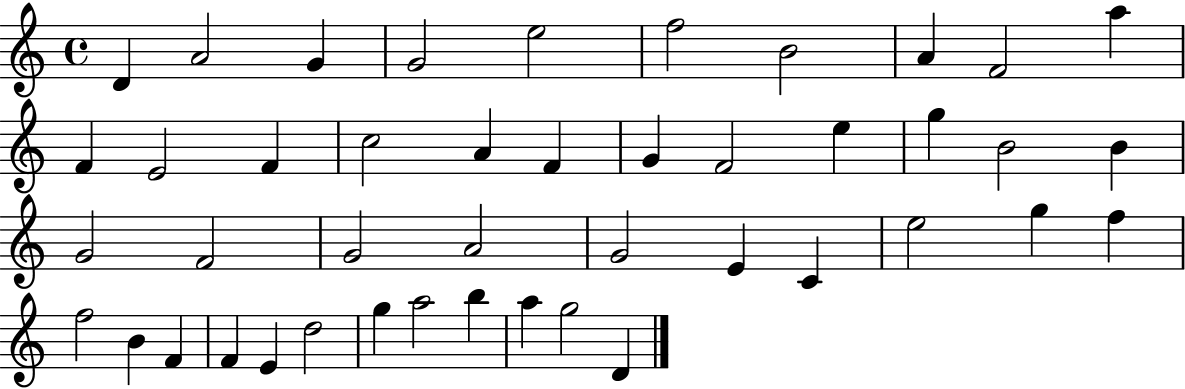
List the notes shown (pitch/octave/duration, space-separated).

D4/q A4/h G4/q G4/h E5/h F5/h B4/h A4/q F4/h A5/q F4/q E4/h F4/q C5/h A4/q F4/q G4/q F4/h E5/q G5/q B4/h B4/q G4/h F4/h G4/h A4/h G4/h E4/q C4/q E5/h G5/q F5/q F5/h B4/q F4/q F4/q E4/q D5/h G5/q A5/h B5/q A5/q G5/h D4/q